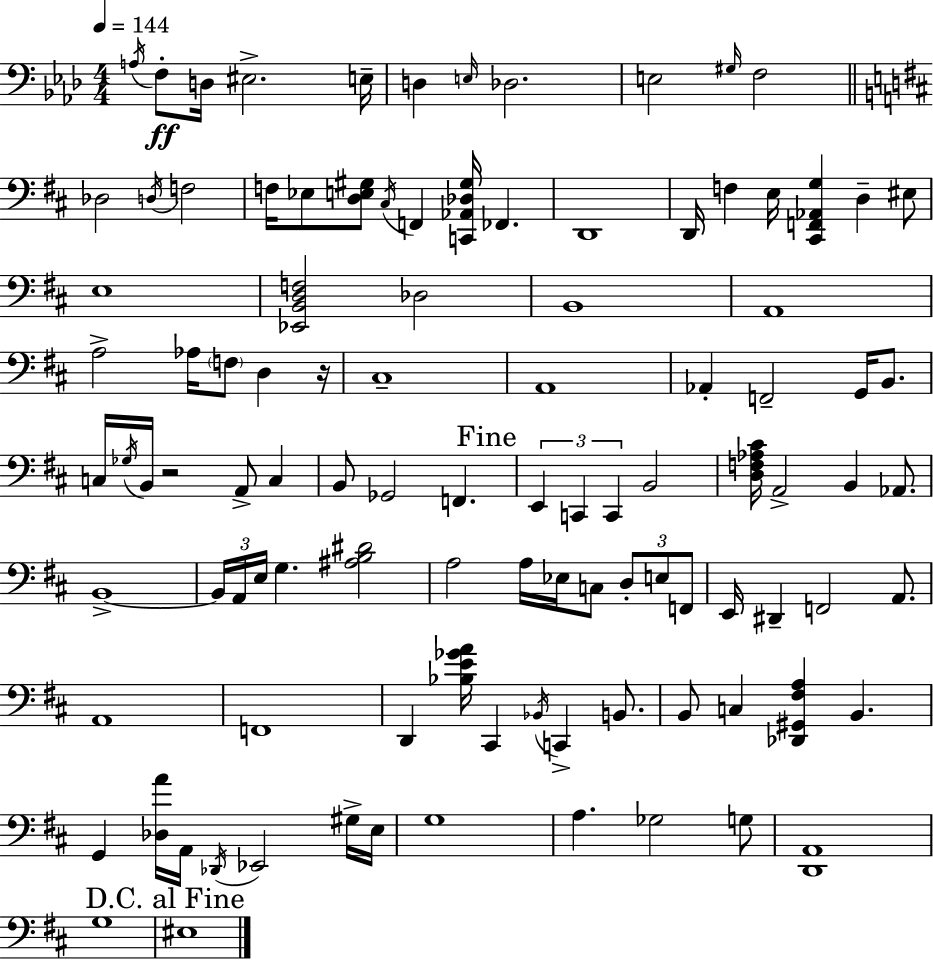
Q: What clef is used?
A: bass